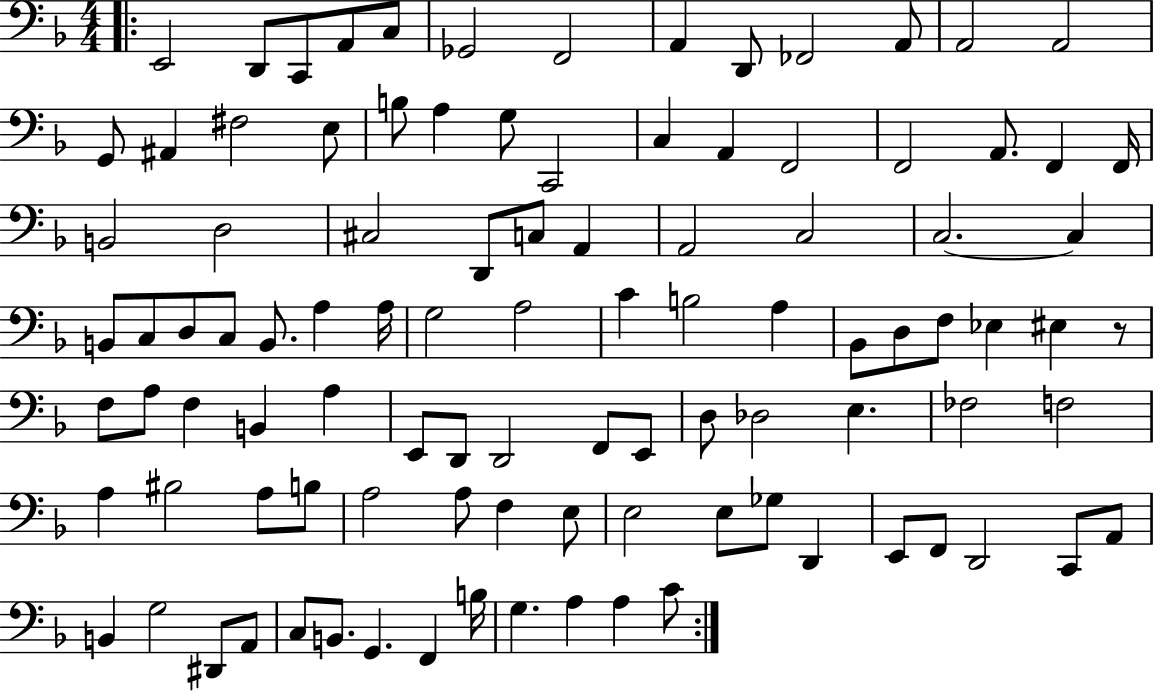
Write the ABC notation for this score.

X:1
T:
M:4/4
L:1/8
K:F clef=bass
|: E,,4 D,, C,, A,, C, | _G,,4 F,,4 | A,,2 D,, _F,,4 A,, | A,,4 A,,4 |
G,, ^A,,2 ^F,4 E, | =B, A,2 G, C,,4 | C,2 A,,2 F,,4 | F,,4 A,,3/2 F,,2 F,,/2 |
=B,,4 D,4 | ^C,4 D,, =C, A,,2 | A,,4 C,4 | C,6- C,2 |
=B,, C, D, C, =B,,3/2 A,2 A,/2 | G,4 A,4 | C2 =B,4 A,2 | B,, D, F, _E,2 ^E,2 z |
F, A, F,2 =B,,2 A,2 | E,, D,, D,,4 F,, E,, | D, _D,4 E,3 | _F,4 =F,4 |
A,2 ^B,4 A, =B, | A,4 A, F,2 E, | E,4 E, _G, D,,2 | E,, F,, D,,4 C,, A,, |
=B,,2 G,4 ^D,, A,, | C, =B,,3/2 G,,3 F,,2 =B,/2 | G,3 A,2 A,2 C :|